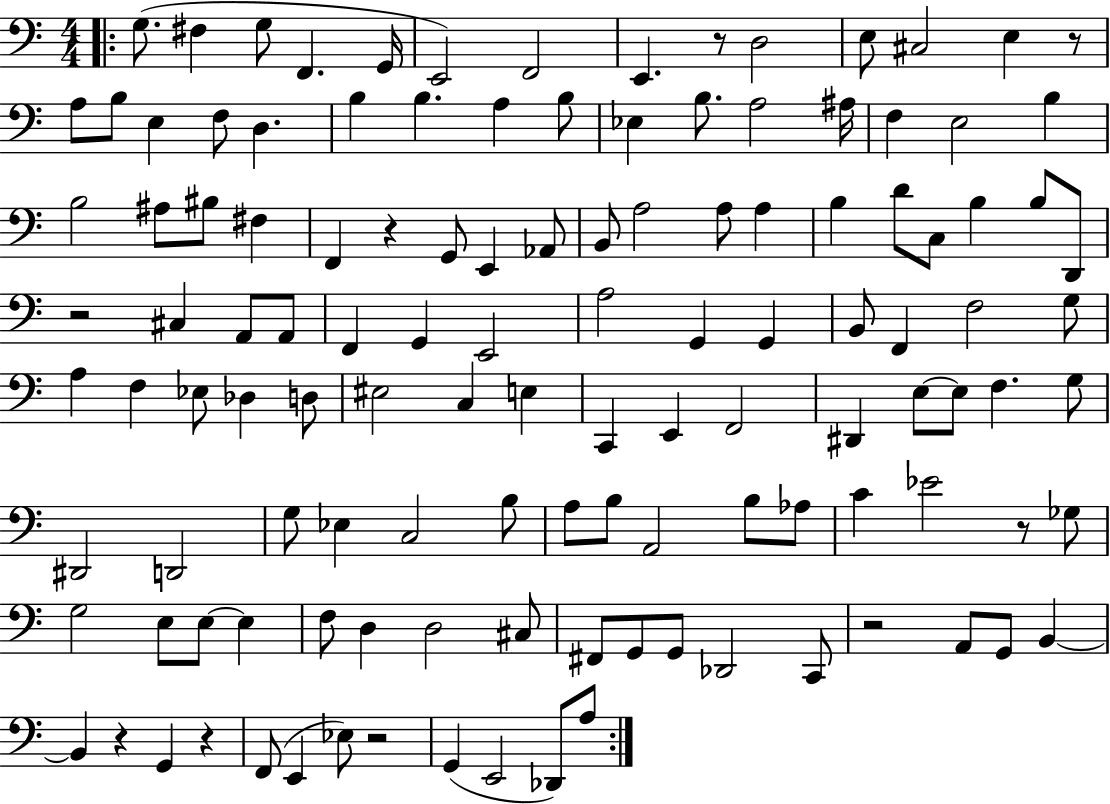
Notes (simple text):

G3/e. F#3/q G3/e F2/q. G2/s E2/h F2/h E2/q. R/e D3/h E3/e C#3/h E3/q R/e A3/e B3/e E3/q F3/e D3/q. B3/q B3/q. A3/q B3/e Eb3/q B3/e. A3/h A#3/s F3/q E3/h B3/q B3/h A#3/e B#3/e F#3/q F2/q R/q G2/e E2/q Ab2/e B2/e A3/h A3/e A3/q B3/q D4/e C3/e B3/q B3/e D2/e R/h C#3/q A2/e A2/e F2/q G2/q E2/h A3/h G2/q G2/q B2/e F2/q F3/h G3/e A3/q F3/q Eb3/e Db3/q D3/e E#3/h C3/q E3/q C2/q E2/q F2/h D#2/q E3/e E3/e F3/q. G3/e D#2/h D2/h G3/e Eb3/q C3/h B3/e A3/e B3/e A2/h B3/e Ab3/e C4/q Eb4/h R/e Gb3/e G3/h E3/e E3/e E3/q F3/e D3/q D3/h C#3/e F#2/e G2/e G2/e Db2/h C2/e R/h A2/e G2/e B2/q B2/q R/q G2/q R/q F2/e E2/q Eb3/e R/h G2/q E2/h Db2/e A3/e